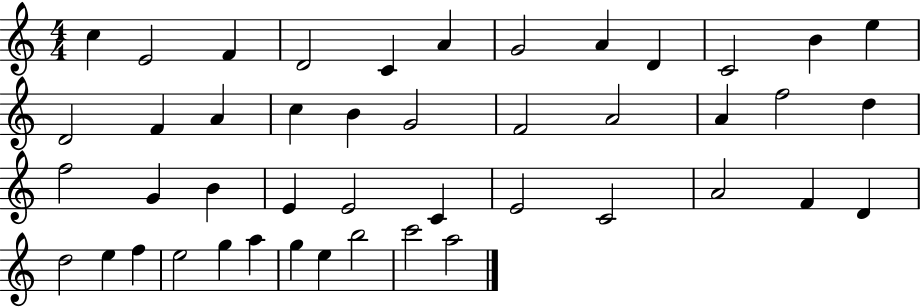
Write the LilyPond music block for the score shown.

{
  \clef treble
  \numericTimeSignature
  \time 4/4
  \key c \major
  c''4 e'2 f'4 | d'2 c'4 a'4 | g'2 a'4 d'4 | c'2 b'4 e''4 | \break d'2 f'4 a'4 | c''4 b'4 g'2 | f'2 a'2 | a'4 f''2 d''4 | \break f''2 g'4 b'4 | e'4 e'2 c'4 | e'2 c'2 | a'2 f'4 d'4 | \break d''2 e''4 f''4 | e''2 g''4 a''4 | g''4 e''4 b''2 | c'''2 a''2 | \break \bar "|."
}